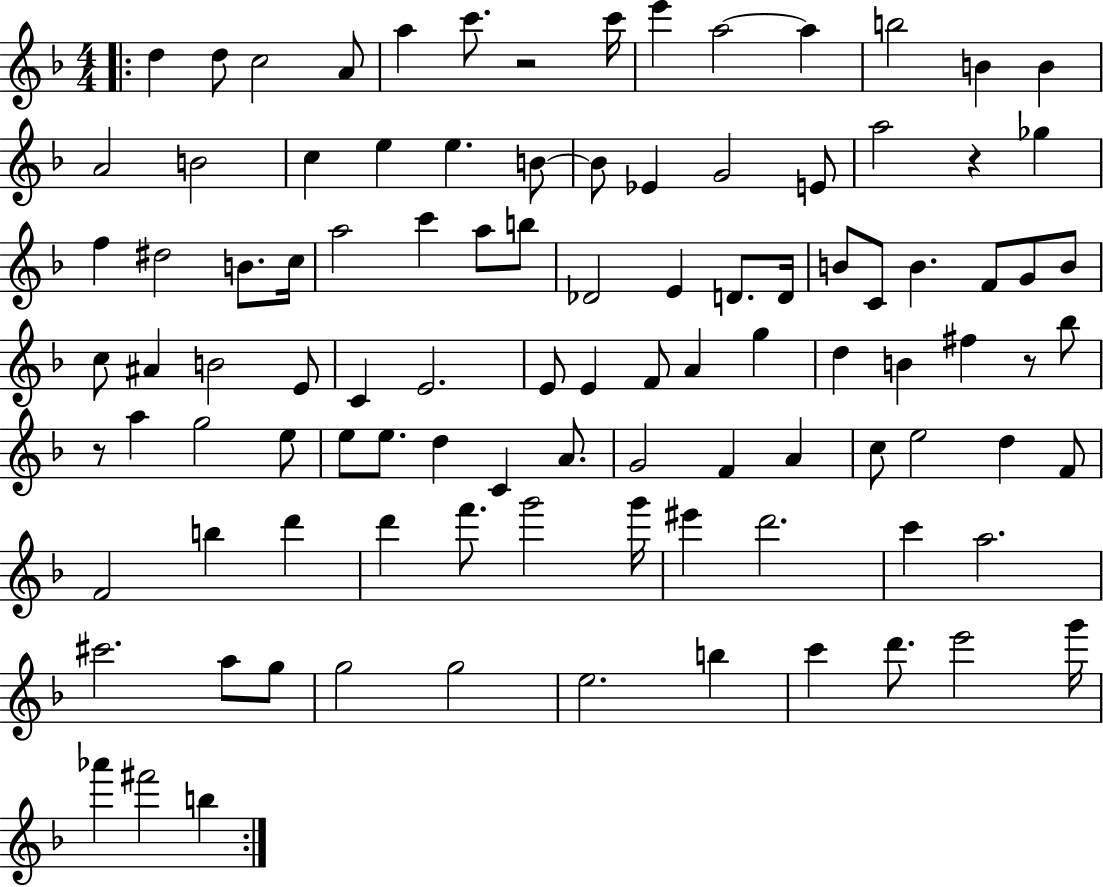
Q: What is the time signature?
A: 4/4